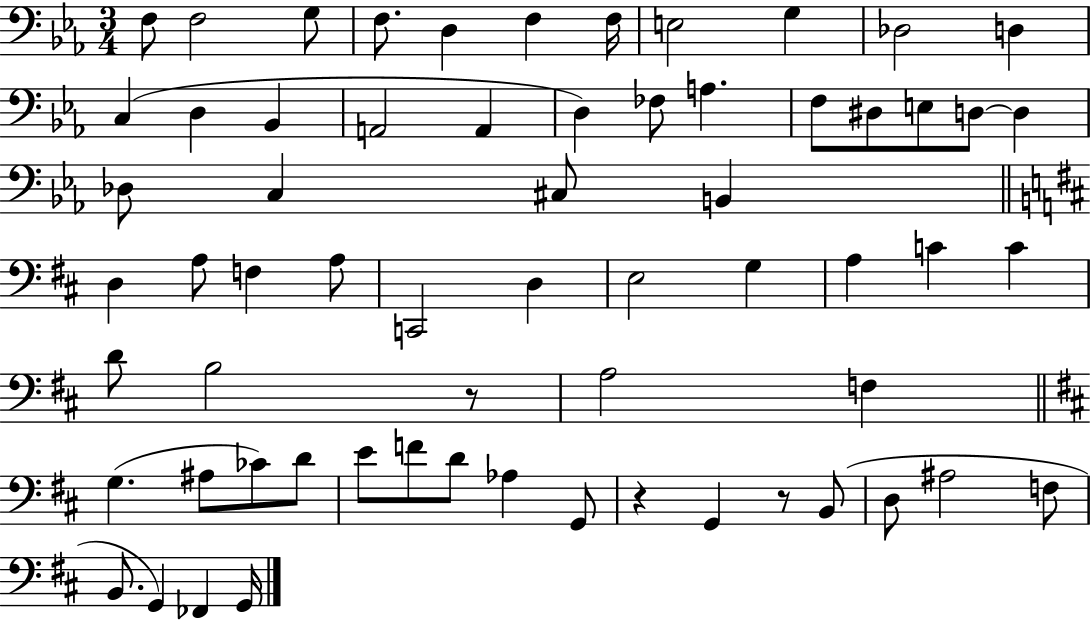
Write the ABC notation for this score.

X:1
T:
M:3/4
L:1/8
K:Eb clef=bass
F, F,4 G, | F,3/2 D,2 F,2 F,/2 | =E,4 G,2 | _D,4 =D,2 |
(C,2 D,2 B,,2 | =A,,4 =A,,2 | D,2) _F, =A,3 | F, ^D, =E, =D,- =D,2 |
_D, C,2 ^C, =B,,2 ||
K:D clef=bass
D,2 A, =F,2 A, | =C,,4 D,2 | E,4 G,2 | A,2 =C2 =C2 |
D B,4 z | A,4 =F,2 ||
K:Bm clef=bass
(G,3 ^A, _C) D | E =F D _A,2 G,, | z2 G,,2 z (B,, | D, ^A,4 =F, |
B,,3/2 G,,2) _F,,2 G,,/2 |]